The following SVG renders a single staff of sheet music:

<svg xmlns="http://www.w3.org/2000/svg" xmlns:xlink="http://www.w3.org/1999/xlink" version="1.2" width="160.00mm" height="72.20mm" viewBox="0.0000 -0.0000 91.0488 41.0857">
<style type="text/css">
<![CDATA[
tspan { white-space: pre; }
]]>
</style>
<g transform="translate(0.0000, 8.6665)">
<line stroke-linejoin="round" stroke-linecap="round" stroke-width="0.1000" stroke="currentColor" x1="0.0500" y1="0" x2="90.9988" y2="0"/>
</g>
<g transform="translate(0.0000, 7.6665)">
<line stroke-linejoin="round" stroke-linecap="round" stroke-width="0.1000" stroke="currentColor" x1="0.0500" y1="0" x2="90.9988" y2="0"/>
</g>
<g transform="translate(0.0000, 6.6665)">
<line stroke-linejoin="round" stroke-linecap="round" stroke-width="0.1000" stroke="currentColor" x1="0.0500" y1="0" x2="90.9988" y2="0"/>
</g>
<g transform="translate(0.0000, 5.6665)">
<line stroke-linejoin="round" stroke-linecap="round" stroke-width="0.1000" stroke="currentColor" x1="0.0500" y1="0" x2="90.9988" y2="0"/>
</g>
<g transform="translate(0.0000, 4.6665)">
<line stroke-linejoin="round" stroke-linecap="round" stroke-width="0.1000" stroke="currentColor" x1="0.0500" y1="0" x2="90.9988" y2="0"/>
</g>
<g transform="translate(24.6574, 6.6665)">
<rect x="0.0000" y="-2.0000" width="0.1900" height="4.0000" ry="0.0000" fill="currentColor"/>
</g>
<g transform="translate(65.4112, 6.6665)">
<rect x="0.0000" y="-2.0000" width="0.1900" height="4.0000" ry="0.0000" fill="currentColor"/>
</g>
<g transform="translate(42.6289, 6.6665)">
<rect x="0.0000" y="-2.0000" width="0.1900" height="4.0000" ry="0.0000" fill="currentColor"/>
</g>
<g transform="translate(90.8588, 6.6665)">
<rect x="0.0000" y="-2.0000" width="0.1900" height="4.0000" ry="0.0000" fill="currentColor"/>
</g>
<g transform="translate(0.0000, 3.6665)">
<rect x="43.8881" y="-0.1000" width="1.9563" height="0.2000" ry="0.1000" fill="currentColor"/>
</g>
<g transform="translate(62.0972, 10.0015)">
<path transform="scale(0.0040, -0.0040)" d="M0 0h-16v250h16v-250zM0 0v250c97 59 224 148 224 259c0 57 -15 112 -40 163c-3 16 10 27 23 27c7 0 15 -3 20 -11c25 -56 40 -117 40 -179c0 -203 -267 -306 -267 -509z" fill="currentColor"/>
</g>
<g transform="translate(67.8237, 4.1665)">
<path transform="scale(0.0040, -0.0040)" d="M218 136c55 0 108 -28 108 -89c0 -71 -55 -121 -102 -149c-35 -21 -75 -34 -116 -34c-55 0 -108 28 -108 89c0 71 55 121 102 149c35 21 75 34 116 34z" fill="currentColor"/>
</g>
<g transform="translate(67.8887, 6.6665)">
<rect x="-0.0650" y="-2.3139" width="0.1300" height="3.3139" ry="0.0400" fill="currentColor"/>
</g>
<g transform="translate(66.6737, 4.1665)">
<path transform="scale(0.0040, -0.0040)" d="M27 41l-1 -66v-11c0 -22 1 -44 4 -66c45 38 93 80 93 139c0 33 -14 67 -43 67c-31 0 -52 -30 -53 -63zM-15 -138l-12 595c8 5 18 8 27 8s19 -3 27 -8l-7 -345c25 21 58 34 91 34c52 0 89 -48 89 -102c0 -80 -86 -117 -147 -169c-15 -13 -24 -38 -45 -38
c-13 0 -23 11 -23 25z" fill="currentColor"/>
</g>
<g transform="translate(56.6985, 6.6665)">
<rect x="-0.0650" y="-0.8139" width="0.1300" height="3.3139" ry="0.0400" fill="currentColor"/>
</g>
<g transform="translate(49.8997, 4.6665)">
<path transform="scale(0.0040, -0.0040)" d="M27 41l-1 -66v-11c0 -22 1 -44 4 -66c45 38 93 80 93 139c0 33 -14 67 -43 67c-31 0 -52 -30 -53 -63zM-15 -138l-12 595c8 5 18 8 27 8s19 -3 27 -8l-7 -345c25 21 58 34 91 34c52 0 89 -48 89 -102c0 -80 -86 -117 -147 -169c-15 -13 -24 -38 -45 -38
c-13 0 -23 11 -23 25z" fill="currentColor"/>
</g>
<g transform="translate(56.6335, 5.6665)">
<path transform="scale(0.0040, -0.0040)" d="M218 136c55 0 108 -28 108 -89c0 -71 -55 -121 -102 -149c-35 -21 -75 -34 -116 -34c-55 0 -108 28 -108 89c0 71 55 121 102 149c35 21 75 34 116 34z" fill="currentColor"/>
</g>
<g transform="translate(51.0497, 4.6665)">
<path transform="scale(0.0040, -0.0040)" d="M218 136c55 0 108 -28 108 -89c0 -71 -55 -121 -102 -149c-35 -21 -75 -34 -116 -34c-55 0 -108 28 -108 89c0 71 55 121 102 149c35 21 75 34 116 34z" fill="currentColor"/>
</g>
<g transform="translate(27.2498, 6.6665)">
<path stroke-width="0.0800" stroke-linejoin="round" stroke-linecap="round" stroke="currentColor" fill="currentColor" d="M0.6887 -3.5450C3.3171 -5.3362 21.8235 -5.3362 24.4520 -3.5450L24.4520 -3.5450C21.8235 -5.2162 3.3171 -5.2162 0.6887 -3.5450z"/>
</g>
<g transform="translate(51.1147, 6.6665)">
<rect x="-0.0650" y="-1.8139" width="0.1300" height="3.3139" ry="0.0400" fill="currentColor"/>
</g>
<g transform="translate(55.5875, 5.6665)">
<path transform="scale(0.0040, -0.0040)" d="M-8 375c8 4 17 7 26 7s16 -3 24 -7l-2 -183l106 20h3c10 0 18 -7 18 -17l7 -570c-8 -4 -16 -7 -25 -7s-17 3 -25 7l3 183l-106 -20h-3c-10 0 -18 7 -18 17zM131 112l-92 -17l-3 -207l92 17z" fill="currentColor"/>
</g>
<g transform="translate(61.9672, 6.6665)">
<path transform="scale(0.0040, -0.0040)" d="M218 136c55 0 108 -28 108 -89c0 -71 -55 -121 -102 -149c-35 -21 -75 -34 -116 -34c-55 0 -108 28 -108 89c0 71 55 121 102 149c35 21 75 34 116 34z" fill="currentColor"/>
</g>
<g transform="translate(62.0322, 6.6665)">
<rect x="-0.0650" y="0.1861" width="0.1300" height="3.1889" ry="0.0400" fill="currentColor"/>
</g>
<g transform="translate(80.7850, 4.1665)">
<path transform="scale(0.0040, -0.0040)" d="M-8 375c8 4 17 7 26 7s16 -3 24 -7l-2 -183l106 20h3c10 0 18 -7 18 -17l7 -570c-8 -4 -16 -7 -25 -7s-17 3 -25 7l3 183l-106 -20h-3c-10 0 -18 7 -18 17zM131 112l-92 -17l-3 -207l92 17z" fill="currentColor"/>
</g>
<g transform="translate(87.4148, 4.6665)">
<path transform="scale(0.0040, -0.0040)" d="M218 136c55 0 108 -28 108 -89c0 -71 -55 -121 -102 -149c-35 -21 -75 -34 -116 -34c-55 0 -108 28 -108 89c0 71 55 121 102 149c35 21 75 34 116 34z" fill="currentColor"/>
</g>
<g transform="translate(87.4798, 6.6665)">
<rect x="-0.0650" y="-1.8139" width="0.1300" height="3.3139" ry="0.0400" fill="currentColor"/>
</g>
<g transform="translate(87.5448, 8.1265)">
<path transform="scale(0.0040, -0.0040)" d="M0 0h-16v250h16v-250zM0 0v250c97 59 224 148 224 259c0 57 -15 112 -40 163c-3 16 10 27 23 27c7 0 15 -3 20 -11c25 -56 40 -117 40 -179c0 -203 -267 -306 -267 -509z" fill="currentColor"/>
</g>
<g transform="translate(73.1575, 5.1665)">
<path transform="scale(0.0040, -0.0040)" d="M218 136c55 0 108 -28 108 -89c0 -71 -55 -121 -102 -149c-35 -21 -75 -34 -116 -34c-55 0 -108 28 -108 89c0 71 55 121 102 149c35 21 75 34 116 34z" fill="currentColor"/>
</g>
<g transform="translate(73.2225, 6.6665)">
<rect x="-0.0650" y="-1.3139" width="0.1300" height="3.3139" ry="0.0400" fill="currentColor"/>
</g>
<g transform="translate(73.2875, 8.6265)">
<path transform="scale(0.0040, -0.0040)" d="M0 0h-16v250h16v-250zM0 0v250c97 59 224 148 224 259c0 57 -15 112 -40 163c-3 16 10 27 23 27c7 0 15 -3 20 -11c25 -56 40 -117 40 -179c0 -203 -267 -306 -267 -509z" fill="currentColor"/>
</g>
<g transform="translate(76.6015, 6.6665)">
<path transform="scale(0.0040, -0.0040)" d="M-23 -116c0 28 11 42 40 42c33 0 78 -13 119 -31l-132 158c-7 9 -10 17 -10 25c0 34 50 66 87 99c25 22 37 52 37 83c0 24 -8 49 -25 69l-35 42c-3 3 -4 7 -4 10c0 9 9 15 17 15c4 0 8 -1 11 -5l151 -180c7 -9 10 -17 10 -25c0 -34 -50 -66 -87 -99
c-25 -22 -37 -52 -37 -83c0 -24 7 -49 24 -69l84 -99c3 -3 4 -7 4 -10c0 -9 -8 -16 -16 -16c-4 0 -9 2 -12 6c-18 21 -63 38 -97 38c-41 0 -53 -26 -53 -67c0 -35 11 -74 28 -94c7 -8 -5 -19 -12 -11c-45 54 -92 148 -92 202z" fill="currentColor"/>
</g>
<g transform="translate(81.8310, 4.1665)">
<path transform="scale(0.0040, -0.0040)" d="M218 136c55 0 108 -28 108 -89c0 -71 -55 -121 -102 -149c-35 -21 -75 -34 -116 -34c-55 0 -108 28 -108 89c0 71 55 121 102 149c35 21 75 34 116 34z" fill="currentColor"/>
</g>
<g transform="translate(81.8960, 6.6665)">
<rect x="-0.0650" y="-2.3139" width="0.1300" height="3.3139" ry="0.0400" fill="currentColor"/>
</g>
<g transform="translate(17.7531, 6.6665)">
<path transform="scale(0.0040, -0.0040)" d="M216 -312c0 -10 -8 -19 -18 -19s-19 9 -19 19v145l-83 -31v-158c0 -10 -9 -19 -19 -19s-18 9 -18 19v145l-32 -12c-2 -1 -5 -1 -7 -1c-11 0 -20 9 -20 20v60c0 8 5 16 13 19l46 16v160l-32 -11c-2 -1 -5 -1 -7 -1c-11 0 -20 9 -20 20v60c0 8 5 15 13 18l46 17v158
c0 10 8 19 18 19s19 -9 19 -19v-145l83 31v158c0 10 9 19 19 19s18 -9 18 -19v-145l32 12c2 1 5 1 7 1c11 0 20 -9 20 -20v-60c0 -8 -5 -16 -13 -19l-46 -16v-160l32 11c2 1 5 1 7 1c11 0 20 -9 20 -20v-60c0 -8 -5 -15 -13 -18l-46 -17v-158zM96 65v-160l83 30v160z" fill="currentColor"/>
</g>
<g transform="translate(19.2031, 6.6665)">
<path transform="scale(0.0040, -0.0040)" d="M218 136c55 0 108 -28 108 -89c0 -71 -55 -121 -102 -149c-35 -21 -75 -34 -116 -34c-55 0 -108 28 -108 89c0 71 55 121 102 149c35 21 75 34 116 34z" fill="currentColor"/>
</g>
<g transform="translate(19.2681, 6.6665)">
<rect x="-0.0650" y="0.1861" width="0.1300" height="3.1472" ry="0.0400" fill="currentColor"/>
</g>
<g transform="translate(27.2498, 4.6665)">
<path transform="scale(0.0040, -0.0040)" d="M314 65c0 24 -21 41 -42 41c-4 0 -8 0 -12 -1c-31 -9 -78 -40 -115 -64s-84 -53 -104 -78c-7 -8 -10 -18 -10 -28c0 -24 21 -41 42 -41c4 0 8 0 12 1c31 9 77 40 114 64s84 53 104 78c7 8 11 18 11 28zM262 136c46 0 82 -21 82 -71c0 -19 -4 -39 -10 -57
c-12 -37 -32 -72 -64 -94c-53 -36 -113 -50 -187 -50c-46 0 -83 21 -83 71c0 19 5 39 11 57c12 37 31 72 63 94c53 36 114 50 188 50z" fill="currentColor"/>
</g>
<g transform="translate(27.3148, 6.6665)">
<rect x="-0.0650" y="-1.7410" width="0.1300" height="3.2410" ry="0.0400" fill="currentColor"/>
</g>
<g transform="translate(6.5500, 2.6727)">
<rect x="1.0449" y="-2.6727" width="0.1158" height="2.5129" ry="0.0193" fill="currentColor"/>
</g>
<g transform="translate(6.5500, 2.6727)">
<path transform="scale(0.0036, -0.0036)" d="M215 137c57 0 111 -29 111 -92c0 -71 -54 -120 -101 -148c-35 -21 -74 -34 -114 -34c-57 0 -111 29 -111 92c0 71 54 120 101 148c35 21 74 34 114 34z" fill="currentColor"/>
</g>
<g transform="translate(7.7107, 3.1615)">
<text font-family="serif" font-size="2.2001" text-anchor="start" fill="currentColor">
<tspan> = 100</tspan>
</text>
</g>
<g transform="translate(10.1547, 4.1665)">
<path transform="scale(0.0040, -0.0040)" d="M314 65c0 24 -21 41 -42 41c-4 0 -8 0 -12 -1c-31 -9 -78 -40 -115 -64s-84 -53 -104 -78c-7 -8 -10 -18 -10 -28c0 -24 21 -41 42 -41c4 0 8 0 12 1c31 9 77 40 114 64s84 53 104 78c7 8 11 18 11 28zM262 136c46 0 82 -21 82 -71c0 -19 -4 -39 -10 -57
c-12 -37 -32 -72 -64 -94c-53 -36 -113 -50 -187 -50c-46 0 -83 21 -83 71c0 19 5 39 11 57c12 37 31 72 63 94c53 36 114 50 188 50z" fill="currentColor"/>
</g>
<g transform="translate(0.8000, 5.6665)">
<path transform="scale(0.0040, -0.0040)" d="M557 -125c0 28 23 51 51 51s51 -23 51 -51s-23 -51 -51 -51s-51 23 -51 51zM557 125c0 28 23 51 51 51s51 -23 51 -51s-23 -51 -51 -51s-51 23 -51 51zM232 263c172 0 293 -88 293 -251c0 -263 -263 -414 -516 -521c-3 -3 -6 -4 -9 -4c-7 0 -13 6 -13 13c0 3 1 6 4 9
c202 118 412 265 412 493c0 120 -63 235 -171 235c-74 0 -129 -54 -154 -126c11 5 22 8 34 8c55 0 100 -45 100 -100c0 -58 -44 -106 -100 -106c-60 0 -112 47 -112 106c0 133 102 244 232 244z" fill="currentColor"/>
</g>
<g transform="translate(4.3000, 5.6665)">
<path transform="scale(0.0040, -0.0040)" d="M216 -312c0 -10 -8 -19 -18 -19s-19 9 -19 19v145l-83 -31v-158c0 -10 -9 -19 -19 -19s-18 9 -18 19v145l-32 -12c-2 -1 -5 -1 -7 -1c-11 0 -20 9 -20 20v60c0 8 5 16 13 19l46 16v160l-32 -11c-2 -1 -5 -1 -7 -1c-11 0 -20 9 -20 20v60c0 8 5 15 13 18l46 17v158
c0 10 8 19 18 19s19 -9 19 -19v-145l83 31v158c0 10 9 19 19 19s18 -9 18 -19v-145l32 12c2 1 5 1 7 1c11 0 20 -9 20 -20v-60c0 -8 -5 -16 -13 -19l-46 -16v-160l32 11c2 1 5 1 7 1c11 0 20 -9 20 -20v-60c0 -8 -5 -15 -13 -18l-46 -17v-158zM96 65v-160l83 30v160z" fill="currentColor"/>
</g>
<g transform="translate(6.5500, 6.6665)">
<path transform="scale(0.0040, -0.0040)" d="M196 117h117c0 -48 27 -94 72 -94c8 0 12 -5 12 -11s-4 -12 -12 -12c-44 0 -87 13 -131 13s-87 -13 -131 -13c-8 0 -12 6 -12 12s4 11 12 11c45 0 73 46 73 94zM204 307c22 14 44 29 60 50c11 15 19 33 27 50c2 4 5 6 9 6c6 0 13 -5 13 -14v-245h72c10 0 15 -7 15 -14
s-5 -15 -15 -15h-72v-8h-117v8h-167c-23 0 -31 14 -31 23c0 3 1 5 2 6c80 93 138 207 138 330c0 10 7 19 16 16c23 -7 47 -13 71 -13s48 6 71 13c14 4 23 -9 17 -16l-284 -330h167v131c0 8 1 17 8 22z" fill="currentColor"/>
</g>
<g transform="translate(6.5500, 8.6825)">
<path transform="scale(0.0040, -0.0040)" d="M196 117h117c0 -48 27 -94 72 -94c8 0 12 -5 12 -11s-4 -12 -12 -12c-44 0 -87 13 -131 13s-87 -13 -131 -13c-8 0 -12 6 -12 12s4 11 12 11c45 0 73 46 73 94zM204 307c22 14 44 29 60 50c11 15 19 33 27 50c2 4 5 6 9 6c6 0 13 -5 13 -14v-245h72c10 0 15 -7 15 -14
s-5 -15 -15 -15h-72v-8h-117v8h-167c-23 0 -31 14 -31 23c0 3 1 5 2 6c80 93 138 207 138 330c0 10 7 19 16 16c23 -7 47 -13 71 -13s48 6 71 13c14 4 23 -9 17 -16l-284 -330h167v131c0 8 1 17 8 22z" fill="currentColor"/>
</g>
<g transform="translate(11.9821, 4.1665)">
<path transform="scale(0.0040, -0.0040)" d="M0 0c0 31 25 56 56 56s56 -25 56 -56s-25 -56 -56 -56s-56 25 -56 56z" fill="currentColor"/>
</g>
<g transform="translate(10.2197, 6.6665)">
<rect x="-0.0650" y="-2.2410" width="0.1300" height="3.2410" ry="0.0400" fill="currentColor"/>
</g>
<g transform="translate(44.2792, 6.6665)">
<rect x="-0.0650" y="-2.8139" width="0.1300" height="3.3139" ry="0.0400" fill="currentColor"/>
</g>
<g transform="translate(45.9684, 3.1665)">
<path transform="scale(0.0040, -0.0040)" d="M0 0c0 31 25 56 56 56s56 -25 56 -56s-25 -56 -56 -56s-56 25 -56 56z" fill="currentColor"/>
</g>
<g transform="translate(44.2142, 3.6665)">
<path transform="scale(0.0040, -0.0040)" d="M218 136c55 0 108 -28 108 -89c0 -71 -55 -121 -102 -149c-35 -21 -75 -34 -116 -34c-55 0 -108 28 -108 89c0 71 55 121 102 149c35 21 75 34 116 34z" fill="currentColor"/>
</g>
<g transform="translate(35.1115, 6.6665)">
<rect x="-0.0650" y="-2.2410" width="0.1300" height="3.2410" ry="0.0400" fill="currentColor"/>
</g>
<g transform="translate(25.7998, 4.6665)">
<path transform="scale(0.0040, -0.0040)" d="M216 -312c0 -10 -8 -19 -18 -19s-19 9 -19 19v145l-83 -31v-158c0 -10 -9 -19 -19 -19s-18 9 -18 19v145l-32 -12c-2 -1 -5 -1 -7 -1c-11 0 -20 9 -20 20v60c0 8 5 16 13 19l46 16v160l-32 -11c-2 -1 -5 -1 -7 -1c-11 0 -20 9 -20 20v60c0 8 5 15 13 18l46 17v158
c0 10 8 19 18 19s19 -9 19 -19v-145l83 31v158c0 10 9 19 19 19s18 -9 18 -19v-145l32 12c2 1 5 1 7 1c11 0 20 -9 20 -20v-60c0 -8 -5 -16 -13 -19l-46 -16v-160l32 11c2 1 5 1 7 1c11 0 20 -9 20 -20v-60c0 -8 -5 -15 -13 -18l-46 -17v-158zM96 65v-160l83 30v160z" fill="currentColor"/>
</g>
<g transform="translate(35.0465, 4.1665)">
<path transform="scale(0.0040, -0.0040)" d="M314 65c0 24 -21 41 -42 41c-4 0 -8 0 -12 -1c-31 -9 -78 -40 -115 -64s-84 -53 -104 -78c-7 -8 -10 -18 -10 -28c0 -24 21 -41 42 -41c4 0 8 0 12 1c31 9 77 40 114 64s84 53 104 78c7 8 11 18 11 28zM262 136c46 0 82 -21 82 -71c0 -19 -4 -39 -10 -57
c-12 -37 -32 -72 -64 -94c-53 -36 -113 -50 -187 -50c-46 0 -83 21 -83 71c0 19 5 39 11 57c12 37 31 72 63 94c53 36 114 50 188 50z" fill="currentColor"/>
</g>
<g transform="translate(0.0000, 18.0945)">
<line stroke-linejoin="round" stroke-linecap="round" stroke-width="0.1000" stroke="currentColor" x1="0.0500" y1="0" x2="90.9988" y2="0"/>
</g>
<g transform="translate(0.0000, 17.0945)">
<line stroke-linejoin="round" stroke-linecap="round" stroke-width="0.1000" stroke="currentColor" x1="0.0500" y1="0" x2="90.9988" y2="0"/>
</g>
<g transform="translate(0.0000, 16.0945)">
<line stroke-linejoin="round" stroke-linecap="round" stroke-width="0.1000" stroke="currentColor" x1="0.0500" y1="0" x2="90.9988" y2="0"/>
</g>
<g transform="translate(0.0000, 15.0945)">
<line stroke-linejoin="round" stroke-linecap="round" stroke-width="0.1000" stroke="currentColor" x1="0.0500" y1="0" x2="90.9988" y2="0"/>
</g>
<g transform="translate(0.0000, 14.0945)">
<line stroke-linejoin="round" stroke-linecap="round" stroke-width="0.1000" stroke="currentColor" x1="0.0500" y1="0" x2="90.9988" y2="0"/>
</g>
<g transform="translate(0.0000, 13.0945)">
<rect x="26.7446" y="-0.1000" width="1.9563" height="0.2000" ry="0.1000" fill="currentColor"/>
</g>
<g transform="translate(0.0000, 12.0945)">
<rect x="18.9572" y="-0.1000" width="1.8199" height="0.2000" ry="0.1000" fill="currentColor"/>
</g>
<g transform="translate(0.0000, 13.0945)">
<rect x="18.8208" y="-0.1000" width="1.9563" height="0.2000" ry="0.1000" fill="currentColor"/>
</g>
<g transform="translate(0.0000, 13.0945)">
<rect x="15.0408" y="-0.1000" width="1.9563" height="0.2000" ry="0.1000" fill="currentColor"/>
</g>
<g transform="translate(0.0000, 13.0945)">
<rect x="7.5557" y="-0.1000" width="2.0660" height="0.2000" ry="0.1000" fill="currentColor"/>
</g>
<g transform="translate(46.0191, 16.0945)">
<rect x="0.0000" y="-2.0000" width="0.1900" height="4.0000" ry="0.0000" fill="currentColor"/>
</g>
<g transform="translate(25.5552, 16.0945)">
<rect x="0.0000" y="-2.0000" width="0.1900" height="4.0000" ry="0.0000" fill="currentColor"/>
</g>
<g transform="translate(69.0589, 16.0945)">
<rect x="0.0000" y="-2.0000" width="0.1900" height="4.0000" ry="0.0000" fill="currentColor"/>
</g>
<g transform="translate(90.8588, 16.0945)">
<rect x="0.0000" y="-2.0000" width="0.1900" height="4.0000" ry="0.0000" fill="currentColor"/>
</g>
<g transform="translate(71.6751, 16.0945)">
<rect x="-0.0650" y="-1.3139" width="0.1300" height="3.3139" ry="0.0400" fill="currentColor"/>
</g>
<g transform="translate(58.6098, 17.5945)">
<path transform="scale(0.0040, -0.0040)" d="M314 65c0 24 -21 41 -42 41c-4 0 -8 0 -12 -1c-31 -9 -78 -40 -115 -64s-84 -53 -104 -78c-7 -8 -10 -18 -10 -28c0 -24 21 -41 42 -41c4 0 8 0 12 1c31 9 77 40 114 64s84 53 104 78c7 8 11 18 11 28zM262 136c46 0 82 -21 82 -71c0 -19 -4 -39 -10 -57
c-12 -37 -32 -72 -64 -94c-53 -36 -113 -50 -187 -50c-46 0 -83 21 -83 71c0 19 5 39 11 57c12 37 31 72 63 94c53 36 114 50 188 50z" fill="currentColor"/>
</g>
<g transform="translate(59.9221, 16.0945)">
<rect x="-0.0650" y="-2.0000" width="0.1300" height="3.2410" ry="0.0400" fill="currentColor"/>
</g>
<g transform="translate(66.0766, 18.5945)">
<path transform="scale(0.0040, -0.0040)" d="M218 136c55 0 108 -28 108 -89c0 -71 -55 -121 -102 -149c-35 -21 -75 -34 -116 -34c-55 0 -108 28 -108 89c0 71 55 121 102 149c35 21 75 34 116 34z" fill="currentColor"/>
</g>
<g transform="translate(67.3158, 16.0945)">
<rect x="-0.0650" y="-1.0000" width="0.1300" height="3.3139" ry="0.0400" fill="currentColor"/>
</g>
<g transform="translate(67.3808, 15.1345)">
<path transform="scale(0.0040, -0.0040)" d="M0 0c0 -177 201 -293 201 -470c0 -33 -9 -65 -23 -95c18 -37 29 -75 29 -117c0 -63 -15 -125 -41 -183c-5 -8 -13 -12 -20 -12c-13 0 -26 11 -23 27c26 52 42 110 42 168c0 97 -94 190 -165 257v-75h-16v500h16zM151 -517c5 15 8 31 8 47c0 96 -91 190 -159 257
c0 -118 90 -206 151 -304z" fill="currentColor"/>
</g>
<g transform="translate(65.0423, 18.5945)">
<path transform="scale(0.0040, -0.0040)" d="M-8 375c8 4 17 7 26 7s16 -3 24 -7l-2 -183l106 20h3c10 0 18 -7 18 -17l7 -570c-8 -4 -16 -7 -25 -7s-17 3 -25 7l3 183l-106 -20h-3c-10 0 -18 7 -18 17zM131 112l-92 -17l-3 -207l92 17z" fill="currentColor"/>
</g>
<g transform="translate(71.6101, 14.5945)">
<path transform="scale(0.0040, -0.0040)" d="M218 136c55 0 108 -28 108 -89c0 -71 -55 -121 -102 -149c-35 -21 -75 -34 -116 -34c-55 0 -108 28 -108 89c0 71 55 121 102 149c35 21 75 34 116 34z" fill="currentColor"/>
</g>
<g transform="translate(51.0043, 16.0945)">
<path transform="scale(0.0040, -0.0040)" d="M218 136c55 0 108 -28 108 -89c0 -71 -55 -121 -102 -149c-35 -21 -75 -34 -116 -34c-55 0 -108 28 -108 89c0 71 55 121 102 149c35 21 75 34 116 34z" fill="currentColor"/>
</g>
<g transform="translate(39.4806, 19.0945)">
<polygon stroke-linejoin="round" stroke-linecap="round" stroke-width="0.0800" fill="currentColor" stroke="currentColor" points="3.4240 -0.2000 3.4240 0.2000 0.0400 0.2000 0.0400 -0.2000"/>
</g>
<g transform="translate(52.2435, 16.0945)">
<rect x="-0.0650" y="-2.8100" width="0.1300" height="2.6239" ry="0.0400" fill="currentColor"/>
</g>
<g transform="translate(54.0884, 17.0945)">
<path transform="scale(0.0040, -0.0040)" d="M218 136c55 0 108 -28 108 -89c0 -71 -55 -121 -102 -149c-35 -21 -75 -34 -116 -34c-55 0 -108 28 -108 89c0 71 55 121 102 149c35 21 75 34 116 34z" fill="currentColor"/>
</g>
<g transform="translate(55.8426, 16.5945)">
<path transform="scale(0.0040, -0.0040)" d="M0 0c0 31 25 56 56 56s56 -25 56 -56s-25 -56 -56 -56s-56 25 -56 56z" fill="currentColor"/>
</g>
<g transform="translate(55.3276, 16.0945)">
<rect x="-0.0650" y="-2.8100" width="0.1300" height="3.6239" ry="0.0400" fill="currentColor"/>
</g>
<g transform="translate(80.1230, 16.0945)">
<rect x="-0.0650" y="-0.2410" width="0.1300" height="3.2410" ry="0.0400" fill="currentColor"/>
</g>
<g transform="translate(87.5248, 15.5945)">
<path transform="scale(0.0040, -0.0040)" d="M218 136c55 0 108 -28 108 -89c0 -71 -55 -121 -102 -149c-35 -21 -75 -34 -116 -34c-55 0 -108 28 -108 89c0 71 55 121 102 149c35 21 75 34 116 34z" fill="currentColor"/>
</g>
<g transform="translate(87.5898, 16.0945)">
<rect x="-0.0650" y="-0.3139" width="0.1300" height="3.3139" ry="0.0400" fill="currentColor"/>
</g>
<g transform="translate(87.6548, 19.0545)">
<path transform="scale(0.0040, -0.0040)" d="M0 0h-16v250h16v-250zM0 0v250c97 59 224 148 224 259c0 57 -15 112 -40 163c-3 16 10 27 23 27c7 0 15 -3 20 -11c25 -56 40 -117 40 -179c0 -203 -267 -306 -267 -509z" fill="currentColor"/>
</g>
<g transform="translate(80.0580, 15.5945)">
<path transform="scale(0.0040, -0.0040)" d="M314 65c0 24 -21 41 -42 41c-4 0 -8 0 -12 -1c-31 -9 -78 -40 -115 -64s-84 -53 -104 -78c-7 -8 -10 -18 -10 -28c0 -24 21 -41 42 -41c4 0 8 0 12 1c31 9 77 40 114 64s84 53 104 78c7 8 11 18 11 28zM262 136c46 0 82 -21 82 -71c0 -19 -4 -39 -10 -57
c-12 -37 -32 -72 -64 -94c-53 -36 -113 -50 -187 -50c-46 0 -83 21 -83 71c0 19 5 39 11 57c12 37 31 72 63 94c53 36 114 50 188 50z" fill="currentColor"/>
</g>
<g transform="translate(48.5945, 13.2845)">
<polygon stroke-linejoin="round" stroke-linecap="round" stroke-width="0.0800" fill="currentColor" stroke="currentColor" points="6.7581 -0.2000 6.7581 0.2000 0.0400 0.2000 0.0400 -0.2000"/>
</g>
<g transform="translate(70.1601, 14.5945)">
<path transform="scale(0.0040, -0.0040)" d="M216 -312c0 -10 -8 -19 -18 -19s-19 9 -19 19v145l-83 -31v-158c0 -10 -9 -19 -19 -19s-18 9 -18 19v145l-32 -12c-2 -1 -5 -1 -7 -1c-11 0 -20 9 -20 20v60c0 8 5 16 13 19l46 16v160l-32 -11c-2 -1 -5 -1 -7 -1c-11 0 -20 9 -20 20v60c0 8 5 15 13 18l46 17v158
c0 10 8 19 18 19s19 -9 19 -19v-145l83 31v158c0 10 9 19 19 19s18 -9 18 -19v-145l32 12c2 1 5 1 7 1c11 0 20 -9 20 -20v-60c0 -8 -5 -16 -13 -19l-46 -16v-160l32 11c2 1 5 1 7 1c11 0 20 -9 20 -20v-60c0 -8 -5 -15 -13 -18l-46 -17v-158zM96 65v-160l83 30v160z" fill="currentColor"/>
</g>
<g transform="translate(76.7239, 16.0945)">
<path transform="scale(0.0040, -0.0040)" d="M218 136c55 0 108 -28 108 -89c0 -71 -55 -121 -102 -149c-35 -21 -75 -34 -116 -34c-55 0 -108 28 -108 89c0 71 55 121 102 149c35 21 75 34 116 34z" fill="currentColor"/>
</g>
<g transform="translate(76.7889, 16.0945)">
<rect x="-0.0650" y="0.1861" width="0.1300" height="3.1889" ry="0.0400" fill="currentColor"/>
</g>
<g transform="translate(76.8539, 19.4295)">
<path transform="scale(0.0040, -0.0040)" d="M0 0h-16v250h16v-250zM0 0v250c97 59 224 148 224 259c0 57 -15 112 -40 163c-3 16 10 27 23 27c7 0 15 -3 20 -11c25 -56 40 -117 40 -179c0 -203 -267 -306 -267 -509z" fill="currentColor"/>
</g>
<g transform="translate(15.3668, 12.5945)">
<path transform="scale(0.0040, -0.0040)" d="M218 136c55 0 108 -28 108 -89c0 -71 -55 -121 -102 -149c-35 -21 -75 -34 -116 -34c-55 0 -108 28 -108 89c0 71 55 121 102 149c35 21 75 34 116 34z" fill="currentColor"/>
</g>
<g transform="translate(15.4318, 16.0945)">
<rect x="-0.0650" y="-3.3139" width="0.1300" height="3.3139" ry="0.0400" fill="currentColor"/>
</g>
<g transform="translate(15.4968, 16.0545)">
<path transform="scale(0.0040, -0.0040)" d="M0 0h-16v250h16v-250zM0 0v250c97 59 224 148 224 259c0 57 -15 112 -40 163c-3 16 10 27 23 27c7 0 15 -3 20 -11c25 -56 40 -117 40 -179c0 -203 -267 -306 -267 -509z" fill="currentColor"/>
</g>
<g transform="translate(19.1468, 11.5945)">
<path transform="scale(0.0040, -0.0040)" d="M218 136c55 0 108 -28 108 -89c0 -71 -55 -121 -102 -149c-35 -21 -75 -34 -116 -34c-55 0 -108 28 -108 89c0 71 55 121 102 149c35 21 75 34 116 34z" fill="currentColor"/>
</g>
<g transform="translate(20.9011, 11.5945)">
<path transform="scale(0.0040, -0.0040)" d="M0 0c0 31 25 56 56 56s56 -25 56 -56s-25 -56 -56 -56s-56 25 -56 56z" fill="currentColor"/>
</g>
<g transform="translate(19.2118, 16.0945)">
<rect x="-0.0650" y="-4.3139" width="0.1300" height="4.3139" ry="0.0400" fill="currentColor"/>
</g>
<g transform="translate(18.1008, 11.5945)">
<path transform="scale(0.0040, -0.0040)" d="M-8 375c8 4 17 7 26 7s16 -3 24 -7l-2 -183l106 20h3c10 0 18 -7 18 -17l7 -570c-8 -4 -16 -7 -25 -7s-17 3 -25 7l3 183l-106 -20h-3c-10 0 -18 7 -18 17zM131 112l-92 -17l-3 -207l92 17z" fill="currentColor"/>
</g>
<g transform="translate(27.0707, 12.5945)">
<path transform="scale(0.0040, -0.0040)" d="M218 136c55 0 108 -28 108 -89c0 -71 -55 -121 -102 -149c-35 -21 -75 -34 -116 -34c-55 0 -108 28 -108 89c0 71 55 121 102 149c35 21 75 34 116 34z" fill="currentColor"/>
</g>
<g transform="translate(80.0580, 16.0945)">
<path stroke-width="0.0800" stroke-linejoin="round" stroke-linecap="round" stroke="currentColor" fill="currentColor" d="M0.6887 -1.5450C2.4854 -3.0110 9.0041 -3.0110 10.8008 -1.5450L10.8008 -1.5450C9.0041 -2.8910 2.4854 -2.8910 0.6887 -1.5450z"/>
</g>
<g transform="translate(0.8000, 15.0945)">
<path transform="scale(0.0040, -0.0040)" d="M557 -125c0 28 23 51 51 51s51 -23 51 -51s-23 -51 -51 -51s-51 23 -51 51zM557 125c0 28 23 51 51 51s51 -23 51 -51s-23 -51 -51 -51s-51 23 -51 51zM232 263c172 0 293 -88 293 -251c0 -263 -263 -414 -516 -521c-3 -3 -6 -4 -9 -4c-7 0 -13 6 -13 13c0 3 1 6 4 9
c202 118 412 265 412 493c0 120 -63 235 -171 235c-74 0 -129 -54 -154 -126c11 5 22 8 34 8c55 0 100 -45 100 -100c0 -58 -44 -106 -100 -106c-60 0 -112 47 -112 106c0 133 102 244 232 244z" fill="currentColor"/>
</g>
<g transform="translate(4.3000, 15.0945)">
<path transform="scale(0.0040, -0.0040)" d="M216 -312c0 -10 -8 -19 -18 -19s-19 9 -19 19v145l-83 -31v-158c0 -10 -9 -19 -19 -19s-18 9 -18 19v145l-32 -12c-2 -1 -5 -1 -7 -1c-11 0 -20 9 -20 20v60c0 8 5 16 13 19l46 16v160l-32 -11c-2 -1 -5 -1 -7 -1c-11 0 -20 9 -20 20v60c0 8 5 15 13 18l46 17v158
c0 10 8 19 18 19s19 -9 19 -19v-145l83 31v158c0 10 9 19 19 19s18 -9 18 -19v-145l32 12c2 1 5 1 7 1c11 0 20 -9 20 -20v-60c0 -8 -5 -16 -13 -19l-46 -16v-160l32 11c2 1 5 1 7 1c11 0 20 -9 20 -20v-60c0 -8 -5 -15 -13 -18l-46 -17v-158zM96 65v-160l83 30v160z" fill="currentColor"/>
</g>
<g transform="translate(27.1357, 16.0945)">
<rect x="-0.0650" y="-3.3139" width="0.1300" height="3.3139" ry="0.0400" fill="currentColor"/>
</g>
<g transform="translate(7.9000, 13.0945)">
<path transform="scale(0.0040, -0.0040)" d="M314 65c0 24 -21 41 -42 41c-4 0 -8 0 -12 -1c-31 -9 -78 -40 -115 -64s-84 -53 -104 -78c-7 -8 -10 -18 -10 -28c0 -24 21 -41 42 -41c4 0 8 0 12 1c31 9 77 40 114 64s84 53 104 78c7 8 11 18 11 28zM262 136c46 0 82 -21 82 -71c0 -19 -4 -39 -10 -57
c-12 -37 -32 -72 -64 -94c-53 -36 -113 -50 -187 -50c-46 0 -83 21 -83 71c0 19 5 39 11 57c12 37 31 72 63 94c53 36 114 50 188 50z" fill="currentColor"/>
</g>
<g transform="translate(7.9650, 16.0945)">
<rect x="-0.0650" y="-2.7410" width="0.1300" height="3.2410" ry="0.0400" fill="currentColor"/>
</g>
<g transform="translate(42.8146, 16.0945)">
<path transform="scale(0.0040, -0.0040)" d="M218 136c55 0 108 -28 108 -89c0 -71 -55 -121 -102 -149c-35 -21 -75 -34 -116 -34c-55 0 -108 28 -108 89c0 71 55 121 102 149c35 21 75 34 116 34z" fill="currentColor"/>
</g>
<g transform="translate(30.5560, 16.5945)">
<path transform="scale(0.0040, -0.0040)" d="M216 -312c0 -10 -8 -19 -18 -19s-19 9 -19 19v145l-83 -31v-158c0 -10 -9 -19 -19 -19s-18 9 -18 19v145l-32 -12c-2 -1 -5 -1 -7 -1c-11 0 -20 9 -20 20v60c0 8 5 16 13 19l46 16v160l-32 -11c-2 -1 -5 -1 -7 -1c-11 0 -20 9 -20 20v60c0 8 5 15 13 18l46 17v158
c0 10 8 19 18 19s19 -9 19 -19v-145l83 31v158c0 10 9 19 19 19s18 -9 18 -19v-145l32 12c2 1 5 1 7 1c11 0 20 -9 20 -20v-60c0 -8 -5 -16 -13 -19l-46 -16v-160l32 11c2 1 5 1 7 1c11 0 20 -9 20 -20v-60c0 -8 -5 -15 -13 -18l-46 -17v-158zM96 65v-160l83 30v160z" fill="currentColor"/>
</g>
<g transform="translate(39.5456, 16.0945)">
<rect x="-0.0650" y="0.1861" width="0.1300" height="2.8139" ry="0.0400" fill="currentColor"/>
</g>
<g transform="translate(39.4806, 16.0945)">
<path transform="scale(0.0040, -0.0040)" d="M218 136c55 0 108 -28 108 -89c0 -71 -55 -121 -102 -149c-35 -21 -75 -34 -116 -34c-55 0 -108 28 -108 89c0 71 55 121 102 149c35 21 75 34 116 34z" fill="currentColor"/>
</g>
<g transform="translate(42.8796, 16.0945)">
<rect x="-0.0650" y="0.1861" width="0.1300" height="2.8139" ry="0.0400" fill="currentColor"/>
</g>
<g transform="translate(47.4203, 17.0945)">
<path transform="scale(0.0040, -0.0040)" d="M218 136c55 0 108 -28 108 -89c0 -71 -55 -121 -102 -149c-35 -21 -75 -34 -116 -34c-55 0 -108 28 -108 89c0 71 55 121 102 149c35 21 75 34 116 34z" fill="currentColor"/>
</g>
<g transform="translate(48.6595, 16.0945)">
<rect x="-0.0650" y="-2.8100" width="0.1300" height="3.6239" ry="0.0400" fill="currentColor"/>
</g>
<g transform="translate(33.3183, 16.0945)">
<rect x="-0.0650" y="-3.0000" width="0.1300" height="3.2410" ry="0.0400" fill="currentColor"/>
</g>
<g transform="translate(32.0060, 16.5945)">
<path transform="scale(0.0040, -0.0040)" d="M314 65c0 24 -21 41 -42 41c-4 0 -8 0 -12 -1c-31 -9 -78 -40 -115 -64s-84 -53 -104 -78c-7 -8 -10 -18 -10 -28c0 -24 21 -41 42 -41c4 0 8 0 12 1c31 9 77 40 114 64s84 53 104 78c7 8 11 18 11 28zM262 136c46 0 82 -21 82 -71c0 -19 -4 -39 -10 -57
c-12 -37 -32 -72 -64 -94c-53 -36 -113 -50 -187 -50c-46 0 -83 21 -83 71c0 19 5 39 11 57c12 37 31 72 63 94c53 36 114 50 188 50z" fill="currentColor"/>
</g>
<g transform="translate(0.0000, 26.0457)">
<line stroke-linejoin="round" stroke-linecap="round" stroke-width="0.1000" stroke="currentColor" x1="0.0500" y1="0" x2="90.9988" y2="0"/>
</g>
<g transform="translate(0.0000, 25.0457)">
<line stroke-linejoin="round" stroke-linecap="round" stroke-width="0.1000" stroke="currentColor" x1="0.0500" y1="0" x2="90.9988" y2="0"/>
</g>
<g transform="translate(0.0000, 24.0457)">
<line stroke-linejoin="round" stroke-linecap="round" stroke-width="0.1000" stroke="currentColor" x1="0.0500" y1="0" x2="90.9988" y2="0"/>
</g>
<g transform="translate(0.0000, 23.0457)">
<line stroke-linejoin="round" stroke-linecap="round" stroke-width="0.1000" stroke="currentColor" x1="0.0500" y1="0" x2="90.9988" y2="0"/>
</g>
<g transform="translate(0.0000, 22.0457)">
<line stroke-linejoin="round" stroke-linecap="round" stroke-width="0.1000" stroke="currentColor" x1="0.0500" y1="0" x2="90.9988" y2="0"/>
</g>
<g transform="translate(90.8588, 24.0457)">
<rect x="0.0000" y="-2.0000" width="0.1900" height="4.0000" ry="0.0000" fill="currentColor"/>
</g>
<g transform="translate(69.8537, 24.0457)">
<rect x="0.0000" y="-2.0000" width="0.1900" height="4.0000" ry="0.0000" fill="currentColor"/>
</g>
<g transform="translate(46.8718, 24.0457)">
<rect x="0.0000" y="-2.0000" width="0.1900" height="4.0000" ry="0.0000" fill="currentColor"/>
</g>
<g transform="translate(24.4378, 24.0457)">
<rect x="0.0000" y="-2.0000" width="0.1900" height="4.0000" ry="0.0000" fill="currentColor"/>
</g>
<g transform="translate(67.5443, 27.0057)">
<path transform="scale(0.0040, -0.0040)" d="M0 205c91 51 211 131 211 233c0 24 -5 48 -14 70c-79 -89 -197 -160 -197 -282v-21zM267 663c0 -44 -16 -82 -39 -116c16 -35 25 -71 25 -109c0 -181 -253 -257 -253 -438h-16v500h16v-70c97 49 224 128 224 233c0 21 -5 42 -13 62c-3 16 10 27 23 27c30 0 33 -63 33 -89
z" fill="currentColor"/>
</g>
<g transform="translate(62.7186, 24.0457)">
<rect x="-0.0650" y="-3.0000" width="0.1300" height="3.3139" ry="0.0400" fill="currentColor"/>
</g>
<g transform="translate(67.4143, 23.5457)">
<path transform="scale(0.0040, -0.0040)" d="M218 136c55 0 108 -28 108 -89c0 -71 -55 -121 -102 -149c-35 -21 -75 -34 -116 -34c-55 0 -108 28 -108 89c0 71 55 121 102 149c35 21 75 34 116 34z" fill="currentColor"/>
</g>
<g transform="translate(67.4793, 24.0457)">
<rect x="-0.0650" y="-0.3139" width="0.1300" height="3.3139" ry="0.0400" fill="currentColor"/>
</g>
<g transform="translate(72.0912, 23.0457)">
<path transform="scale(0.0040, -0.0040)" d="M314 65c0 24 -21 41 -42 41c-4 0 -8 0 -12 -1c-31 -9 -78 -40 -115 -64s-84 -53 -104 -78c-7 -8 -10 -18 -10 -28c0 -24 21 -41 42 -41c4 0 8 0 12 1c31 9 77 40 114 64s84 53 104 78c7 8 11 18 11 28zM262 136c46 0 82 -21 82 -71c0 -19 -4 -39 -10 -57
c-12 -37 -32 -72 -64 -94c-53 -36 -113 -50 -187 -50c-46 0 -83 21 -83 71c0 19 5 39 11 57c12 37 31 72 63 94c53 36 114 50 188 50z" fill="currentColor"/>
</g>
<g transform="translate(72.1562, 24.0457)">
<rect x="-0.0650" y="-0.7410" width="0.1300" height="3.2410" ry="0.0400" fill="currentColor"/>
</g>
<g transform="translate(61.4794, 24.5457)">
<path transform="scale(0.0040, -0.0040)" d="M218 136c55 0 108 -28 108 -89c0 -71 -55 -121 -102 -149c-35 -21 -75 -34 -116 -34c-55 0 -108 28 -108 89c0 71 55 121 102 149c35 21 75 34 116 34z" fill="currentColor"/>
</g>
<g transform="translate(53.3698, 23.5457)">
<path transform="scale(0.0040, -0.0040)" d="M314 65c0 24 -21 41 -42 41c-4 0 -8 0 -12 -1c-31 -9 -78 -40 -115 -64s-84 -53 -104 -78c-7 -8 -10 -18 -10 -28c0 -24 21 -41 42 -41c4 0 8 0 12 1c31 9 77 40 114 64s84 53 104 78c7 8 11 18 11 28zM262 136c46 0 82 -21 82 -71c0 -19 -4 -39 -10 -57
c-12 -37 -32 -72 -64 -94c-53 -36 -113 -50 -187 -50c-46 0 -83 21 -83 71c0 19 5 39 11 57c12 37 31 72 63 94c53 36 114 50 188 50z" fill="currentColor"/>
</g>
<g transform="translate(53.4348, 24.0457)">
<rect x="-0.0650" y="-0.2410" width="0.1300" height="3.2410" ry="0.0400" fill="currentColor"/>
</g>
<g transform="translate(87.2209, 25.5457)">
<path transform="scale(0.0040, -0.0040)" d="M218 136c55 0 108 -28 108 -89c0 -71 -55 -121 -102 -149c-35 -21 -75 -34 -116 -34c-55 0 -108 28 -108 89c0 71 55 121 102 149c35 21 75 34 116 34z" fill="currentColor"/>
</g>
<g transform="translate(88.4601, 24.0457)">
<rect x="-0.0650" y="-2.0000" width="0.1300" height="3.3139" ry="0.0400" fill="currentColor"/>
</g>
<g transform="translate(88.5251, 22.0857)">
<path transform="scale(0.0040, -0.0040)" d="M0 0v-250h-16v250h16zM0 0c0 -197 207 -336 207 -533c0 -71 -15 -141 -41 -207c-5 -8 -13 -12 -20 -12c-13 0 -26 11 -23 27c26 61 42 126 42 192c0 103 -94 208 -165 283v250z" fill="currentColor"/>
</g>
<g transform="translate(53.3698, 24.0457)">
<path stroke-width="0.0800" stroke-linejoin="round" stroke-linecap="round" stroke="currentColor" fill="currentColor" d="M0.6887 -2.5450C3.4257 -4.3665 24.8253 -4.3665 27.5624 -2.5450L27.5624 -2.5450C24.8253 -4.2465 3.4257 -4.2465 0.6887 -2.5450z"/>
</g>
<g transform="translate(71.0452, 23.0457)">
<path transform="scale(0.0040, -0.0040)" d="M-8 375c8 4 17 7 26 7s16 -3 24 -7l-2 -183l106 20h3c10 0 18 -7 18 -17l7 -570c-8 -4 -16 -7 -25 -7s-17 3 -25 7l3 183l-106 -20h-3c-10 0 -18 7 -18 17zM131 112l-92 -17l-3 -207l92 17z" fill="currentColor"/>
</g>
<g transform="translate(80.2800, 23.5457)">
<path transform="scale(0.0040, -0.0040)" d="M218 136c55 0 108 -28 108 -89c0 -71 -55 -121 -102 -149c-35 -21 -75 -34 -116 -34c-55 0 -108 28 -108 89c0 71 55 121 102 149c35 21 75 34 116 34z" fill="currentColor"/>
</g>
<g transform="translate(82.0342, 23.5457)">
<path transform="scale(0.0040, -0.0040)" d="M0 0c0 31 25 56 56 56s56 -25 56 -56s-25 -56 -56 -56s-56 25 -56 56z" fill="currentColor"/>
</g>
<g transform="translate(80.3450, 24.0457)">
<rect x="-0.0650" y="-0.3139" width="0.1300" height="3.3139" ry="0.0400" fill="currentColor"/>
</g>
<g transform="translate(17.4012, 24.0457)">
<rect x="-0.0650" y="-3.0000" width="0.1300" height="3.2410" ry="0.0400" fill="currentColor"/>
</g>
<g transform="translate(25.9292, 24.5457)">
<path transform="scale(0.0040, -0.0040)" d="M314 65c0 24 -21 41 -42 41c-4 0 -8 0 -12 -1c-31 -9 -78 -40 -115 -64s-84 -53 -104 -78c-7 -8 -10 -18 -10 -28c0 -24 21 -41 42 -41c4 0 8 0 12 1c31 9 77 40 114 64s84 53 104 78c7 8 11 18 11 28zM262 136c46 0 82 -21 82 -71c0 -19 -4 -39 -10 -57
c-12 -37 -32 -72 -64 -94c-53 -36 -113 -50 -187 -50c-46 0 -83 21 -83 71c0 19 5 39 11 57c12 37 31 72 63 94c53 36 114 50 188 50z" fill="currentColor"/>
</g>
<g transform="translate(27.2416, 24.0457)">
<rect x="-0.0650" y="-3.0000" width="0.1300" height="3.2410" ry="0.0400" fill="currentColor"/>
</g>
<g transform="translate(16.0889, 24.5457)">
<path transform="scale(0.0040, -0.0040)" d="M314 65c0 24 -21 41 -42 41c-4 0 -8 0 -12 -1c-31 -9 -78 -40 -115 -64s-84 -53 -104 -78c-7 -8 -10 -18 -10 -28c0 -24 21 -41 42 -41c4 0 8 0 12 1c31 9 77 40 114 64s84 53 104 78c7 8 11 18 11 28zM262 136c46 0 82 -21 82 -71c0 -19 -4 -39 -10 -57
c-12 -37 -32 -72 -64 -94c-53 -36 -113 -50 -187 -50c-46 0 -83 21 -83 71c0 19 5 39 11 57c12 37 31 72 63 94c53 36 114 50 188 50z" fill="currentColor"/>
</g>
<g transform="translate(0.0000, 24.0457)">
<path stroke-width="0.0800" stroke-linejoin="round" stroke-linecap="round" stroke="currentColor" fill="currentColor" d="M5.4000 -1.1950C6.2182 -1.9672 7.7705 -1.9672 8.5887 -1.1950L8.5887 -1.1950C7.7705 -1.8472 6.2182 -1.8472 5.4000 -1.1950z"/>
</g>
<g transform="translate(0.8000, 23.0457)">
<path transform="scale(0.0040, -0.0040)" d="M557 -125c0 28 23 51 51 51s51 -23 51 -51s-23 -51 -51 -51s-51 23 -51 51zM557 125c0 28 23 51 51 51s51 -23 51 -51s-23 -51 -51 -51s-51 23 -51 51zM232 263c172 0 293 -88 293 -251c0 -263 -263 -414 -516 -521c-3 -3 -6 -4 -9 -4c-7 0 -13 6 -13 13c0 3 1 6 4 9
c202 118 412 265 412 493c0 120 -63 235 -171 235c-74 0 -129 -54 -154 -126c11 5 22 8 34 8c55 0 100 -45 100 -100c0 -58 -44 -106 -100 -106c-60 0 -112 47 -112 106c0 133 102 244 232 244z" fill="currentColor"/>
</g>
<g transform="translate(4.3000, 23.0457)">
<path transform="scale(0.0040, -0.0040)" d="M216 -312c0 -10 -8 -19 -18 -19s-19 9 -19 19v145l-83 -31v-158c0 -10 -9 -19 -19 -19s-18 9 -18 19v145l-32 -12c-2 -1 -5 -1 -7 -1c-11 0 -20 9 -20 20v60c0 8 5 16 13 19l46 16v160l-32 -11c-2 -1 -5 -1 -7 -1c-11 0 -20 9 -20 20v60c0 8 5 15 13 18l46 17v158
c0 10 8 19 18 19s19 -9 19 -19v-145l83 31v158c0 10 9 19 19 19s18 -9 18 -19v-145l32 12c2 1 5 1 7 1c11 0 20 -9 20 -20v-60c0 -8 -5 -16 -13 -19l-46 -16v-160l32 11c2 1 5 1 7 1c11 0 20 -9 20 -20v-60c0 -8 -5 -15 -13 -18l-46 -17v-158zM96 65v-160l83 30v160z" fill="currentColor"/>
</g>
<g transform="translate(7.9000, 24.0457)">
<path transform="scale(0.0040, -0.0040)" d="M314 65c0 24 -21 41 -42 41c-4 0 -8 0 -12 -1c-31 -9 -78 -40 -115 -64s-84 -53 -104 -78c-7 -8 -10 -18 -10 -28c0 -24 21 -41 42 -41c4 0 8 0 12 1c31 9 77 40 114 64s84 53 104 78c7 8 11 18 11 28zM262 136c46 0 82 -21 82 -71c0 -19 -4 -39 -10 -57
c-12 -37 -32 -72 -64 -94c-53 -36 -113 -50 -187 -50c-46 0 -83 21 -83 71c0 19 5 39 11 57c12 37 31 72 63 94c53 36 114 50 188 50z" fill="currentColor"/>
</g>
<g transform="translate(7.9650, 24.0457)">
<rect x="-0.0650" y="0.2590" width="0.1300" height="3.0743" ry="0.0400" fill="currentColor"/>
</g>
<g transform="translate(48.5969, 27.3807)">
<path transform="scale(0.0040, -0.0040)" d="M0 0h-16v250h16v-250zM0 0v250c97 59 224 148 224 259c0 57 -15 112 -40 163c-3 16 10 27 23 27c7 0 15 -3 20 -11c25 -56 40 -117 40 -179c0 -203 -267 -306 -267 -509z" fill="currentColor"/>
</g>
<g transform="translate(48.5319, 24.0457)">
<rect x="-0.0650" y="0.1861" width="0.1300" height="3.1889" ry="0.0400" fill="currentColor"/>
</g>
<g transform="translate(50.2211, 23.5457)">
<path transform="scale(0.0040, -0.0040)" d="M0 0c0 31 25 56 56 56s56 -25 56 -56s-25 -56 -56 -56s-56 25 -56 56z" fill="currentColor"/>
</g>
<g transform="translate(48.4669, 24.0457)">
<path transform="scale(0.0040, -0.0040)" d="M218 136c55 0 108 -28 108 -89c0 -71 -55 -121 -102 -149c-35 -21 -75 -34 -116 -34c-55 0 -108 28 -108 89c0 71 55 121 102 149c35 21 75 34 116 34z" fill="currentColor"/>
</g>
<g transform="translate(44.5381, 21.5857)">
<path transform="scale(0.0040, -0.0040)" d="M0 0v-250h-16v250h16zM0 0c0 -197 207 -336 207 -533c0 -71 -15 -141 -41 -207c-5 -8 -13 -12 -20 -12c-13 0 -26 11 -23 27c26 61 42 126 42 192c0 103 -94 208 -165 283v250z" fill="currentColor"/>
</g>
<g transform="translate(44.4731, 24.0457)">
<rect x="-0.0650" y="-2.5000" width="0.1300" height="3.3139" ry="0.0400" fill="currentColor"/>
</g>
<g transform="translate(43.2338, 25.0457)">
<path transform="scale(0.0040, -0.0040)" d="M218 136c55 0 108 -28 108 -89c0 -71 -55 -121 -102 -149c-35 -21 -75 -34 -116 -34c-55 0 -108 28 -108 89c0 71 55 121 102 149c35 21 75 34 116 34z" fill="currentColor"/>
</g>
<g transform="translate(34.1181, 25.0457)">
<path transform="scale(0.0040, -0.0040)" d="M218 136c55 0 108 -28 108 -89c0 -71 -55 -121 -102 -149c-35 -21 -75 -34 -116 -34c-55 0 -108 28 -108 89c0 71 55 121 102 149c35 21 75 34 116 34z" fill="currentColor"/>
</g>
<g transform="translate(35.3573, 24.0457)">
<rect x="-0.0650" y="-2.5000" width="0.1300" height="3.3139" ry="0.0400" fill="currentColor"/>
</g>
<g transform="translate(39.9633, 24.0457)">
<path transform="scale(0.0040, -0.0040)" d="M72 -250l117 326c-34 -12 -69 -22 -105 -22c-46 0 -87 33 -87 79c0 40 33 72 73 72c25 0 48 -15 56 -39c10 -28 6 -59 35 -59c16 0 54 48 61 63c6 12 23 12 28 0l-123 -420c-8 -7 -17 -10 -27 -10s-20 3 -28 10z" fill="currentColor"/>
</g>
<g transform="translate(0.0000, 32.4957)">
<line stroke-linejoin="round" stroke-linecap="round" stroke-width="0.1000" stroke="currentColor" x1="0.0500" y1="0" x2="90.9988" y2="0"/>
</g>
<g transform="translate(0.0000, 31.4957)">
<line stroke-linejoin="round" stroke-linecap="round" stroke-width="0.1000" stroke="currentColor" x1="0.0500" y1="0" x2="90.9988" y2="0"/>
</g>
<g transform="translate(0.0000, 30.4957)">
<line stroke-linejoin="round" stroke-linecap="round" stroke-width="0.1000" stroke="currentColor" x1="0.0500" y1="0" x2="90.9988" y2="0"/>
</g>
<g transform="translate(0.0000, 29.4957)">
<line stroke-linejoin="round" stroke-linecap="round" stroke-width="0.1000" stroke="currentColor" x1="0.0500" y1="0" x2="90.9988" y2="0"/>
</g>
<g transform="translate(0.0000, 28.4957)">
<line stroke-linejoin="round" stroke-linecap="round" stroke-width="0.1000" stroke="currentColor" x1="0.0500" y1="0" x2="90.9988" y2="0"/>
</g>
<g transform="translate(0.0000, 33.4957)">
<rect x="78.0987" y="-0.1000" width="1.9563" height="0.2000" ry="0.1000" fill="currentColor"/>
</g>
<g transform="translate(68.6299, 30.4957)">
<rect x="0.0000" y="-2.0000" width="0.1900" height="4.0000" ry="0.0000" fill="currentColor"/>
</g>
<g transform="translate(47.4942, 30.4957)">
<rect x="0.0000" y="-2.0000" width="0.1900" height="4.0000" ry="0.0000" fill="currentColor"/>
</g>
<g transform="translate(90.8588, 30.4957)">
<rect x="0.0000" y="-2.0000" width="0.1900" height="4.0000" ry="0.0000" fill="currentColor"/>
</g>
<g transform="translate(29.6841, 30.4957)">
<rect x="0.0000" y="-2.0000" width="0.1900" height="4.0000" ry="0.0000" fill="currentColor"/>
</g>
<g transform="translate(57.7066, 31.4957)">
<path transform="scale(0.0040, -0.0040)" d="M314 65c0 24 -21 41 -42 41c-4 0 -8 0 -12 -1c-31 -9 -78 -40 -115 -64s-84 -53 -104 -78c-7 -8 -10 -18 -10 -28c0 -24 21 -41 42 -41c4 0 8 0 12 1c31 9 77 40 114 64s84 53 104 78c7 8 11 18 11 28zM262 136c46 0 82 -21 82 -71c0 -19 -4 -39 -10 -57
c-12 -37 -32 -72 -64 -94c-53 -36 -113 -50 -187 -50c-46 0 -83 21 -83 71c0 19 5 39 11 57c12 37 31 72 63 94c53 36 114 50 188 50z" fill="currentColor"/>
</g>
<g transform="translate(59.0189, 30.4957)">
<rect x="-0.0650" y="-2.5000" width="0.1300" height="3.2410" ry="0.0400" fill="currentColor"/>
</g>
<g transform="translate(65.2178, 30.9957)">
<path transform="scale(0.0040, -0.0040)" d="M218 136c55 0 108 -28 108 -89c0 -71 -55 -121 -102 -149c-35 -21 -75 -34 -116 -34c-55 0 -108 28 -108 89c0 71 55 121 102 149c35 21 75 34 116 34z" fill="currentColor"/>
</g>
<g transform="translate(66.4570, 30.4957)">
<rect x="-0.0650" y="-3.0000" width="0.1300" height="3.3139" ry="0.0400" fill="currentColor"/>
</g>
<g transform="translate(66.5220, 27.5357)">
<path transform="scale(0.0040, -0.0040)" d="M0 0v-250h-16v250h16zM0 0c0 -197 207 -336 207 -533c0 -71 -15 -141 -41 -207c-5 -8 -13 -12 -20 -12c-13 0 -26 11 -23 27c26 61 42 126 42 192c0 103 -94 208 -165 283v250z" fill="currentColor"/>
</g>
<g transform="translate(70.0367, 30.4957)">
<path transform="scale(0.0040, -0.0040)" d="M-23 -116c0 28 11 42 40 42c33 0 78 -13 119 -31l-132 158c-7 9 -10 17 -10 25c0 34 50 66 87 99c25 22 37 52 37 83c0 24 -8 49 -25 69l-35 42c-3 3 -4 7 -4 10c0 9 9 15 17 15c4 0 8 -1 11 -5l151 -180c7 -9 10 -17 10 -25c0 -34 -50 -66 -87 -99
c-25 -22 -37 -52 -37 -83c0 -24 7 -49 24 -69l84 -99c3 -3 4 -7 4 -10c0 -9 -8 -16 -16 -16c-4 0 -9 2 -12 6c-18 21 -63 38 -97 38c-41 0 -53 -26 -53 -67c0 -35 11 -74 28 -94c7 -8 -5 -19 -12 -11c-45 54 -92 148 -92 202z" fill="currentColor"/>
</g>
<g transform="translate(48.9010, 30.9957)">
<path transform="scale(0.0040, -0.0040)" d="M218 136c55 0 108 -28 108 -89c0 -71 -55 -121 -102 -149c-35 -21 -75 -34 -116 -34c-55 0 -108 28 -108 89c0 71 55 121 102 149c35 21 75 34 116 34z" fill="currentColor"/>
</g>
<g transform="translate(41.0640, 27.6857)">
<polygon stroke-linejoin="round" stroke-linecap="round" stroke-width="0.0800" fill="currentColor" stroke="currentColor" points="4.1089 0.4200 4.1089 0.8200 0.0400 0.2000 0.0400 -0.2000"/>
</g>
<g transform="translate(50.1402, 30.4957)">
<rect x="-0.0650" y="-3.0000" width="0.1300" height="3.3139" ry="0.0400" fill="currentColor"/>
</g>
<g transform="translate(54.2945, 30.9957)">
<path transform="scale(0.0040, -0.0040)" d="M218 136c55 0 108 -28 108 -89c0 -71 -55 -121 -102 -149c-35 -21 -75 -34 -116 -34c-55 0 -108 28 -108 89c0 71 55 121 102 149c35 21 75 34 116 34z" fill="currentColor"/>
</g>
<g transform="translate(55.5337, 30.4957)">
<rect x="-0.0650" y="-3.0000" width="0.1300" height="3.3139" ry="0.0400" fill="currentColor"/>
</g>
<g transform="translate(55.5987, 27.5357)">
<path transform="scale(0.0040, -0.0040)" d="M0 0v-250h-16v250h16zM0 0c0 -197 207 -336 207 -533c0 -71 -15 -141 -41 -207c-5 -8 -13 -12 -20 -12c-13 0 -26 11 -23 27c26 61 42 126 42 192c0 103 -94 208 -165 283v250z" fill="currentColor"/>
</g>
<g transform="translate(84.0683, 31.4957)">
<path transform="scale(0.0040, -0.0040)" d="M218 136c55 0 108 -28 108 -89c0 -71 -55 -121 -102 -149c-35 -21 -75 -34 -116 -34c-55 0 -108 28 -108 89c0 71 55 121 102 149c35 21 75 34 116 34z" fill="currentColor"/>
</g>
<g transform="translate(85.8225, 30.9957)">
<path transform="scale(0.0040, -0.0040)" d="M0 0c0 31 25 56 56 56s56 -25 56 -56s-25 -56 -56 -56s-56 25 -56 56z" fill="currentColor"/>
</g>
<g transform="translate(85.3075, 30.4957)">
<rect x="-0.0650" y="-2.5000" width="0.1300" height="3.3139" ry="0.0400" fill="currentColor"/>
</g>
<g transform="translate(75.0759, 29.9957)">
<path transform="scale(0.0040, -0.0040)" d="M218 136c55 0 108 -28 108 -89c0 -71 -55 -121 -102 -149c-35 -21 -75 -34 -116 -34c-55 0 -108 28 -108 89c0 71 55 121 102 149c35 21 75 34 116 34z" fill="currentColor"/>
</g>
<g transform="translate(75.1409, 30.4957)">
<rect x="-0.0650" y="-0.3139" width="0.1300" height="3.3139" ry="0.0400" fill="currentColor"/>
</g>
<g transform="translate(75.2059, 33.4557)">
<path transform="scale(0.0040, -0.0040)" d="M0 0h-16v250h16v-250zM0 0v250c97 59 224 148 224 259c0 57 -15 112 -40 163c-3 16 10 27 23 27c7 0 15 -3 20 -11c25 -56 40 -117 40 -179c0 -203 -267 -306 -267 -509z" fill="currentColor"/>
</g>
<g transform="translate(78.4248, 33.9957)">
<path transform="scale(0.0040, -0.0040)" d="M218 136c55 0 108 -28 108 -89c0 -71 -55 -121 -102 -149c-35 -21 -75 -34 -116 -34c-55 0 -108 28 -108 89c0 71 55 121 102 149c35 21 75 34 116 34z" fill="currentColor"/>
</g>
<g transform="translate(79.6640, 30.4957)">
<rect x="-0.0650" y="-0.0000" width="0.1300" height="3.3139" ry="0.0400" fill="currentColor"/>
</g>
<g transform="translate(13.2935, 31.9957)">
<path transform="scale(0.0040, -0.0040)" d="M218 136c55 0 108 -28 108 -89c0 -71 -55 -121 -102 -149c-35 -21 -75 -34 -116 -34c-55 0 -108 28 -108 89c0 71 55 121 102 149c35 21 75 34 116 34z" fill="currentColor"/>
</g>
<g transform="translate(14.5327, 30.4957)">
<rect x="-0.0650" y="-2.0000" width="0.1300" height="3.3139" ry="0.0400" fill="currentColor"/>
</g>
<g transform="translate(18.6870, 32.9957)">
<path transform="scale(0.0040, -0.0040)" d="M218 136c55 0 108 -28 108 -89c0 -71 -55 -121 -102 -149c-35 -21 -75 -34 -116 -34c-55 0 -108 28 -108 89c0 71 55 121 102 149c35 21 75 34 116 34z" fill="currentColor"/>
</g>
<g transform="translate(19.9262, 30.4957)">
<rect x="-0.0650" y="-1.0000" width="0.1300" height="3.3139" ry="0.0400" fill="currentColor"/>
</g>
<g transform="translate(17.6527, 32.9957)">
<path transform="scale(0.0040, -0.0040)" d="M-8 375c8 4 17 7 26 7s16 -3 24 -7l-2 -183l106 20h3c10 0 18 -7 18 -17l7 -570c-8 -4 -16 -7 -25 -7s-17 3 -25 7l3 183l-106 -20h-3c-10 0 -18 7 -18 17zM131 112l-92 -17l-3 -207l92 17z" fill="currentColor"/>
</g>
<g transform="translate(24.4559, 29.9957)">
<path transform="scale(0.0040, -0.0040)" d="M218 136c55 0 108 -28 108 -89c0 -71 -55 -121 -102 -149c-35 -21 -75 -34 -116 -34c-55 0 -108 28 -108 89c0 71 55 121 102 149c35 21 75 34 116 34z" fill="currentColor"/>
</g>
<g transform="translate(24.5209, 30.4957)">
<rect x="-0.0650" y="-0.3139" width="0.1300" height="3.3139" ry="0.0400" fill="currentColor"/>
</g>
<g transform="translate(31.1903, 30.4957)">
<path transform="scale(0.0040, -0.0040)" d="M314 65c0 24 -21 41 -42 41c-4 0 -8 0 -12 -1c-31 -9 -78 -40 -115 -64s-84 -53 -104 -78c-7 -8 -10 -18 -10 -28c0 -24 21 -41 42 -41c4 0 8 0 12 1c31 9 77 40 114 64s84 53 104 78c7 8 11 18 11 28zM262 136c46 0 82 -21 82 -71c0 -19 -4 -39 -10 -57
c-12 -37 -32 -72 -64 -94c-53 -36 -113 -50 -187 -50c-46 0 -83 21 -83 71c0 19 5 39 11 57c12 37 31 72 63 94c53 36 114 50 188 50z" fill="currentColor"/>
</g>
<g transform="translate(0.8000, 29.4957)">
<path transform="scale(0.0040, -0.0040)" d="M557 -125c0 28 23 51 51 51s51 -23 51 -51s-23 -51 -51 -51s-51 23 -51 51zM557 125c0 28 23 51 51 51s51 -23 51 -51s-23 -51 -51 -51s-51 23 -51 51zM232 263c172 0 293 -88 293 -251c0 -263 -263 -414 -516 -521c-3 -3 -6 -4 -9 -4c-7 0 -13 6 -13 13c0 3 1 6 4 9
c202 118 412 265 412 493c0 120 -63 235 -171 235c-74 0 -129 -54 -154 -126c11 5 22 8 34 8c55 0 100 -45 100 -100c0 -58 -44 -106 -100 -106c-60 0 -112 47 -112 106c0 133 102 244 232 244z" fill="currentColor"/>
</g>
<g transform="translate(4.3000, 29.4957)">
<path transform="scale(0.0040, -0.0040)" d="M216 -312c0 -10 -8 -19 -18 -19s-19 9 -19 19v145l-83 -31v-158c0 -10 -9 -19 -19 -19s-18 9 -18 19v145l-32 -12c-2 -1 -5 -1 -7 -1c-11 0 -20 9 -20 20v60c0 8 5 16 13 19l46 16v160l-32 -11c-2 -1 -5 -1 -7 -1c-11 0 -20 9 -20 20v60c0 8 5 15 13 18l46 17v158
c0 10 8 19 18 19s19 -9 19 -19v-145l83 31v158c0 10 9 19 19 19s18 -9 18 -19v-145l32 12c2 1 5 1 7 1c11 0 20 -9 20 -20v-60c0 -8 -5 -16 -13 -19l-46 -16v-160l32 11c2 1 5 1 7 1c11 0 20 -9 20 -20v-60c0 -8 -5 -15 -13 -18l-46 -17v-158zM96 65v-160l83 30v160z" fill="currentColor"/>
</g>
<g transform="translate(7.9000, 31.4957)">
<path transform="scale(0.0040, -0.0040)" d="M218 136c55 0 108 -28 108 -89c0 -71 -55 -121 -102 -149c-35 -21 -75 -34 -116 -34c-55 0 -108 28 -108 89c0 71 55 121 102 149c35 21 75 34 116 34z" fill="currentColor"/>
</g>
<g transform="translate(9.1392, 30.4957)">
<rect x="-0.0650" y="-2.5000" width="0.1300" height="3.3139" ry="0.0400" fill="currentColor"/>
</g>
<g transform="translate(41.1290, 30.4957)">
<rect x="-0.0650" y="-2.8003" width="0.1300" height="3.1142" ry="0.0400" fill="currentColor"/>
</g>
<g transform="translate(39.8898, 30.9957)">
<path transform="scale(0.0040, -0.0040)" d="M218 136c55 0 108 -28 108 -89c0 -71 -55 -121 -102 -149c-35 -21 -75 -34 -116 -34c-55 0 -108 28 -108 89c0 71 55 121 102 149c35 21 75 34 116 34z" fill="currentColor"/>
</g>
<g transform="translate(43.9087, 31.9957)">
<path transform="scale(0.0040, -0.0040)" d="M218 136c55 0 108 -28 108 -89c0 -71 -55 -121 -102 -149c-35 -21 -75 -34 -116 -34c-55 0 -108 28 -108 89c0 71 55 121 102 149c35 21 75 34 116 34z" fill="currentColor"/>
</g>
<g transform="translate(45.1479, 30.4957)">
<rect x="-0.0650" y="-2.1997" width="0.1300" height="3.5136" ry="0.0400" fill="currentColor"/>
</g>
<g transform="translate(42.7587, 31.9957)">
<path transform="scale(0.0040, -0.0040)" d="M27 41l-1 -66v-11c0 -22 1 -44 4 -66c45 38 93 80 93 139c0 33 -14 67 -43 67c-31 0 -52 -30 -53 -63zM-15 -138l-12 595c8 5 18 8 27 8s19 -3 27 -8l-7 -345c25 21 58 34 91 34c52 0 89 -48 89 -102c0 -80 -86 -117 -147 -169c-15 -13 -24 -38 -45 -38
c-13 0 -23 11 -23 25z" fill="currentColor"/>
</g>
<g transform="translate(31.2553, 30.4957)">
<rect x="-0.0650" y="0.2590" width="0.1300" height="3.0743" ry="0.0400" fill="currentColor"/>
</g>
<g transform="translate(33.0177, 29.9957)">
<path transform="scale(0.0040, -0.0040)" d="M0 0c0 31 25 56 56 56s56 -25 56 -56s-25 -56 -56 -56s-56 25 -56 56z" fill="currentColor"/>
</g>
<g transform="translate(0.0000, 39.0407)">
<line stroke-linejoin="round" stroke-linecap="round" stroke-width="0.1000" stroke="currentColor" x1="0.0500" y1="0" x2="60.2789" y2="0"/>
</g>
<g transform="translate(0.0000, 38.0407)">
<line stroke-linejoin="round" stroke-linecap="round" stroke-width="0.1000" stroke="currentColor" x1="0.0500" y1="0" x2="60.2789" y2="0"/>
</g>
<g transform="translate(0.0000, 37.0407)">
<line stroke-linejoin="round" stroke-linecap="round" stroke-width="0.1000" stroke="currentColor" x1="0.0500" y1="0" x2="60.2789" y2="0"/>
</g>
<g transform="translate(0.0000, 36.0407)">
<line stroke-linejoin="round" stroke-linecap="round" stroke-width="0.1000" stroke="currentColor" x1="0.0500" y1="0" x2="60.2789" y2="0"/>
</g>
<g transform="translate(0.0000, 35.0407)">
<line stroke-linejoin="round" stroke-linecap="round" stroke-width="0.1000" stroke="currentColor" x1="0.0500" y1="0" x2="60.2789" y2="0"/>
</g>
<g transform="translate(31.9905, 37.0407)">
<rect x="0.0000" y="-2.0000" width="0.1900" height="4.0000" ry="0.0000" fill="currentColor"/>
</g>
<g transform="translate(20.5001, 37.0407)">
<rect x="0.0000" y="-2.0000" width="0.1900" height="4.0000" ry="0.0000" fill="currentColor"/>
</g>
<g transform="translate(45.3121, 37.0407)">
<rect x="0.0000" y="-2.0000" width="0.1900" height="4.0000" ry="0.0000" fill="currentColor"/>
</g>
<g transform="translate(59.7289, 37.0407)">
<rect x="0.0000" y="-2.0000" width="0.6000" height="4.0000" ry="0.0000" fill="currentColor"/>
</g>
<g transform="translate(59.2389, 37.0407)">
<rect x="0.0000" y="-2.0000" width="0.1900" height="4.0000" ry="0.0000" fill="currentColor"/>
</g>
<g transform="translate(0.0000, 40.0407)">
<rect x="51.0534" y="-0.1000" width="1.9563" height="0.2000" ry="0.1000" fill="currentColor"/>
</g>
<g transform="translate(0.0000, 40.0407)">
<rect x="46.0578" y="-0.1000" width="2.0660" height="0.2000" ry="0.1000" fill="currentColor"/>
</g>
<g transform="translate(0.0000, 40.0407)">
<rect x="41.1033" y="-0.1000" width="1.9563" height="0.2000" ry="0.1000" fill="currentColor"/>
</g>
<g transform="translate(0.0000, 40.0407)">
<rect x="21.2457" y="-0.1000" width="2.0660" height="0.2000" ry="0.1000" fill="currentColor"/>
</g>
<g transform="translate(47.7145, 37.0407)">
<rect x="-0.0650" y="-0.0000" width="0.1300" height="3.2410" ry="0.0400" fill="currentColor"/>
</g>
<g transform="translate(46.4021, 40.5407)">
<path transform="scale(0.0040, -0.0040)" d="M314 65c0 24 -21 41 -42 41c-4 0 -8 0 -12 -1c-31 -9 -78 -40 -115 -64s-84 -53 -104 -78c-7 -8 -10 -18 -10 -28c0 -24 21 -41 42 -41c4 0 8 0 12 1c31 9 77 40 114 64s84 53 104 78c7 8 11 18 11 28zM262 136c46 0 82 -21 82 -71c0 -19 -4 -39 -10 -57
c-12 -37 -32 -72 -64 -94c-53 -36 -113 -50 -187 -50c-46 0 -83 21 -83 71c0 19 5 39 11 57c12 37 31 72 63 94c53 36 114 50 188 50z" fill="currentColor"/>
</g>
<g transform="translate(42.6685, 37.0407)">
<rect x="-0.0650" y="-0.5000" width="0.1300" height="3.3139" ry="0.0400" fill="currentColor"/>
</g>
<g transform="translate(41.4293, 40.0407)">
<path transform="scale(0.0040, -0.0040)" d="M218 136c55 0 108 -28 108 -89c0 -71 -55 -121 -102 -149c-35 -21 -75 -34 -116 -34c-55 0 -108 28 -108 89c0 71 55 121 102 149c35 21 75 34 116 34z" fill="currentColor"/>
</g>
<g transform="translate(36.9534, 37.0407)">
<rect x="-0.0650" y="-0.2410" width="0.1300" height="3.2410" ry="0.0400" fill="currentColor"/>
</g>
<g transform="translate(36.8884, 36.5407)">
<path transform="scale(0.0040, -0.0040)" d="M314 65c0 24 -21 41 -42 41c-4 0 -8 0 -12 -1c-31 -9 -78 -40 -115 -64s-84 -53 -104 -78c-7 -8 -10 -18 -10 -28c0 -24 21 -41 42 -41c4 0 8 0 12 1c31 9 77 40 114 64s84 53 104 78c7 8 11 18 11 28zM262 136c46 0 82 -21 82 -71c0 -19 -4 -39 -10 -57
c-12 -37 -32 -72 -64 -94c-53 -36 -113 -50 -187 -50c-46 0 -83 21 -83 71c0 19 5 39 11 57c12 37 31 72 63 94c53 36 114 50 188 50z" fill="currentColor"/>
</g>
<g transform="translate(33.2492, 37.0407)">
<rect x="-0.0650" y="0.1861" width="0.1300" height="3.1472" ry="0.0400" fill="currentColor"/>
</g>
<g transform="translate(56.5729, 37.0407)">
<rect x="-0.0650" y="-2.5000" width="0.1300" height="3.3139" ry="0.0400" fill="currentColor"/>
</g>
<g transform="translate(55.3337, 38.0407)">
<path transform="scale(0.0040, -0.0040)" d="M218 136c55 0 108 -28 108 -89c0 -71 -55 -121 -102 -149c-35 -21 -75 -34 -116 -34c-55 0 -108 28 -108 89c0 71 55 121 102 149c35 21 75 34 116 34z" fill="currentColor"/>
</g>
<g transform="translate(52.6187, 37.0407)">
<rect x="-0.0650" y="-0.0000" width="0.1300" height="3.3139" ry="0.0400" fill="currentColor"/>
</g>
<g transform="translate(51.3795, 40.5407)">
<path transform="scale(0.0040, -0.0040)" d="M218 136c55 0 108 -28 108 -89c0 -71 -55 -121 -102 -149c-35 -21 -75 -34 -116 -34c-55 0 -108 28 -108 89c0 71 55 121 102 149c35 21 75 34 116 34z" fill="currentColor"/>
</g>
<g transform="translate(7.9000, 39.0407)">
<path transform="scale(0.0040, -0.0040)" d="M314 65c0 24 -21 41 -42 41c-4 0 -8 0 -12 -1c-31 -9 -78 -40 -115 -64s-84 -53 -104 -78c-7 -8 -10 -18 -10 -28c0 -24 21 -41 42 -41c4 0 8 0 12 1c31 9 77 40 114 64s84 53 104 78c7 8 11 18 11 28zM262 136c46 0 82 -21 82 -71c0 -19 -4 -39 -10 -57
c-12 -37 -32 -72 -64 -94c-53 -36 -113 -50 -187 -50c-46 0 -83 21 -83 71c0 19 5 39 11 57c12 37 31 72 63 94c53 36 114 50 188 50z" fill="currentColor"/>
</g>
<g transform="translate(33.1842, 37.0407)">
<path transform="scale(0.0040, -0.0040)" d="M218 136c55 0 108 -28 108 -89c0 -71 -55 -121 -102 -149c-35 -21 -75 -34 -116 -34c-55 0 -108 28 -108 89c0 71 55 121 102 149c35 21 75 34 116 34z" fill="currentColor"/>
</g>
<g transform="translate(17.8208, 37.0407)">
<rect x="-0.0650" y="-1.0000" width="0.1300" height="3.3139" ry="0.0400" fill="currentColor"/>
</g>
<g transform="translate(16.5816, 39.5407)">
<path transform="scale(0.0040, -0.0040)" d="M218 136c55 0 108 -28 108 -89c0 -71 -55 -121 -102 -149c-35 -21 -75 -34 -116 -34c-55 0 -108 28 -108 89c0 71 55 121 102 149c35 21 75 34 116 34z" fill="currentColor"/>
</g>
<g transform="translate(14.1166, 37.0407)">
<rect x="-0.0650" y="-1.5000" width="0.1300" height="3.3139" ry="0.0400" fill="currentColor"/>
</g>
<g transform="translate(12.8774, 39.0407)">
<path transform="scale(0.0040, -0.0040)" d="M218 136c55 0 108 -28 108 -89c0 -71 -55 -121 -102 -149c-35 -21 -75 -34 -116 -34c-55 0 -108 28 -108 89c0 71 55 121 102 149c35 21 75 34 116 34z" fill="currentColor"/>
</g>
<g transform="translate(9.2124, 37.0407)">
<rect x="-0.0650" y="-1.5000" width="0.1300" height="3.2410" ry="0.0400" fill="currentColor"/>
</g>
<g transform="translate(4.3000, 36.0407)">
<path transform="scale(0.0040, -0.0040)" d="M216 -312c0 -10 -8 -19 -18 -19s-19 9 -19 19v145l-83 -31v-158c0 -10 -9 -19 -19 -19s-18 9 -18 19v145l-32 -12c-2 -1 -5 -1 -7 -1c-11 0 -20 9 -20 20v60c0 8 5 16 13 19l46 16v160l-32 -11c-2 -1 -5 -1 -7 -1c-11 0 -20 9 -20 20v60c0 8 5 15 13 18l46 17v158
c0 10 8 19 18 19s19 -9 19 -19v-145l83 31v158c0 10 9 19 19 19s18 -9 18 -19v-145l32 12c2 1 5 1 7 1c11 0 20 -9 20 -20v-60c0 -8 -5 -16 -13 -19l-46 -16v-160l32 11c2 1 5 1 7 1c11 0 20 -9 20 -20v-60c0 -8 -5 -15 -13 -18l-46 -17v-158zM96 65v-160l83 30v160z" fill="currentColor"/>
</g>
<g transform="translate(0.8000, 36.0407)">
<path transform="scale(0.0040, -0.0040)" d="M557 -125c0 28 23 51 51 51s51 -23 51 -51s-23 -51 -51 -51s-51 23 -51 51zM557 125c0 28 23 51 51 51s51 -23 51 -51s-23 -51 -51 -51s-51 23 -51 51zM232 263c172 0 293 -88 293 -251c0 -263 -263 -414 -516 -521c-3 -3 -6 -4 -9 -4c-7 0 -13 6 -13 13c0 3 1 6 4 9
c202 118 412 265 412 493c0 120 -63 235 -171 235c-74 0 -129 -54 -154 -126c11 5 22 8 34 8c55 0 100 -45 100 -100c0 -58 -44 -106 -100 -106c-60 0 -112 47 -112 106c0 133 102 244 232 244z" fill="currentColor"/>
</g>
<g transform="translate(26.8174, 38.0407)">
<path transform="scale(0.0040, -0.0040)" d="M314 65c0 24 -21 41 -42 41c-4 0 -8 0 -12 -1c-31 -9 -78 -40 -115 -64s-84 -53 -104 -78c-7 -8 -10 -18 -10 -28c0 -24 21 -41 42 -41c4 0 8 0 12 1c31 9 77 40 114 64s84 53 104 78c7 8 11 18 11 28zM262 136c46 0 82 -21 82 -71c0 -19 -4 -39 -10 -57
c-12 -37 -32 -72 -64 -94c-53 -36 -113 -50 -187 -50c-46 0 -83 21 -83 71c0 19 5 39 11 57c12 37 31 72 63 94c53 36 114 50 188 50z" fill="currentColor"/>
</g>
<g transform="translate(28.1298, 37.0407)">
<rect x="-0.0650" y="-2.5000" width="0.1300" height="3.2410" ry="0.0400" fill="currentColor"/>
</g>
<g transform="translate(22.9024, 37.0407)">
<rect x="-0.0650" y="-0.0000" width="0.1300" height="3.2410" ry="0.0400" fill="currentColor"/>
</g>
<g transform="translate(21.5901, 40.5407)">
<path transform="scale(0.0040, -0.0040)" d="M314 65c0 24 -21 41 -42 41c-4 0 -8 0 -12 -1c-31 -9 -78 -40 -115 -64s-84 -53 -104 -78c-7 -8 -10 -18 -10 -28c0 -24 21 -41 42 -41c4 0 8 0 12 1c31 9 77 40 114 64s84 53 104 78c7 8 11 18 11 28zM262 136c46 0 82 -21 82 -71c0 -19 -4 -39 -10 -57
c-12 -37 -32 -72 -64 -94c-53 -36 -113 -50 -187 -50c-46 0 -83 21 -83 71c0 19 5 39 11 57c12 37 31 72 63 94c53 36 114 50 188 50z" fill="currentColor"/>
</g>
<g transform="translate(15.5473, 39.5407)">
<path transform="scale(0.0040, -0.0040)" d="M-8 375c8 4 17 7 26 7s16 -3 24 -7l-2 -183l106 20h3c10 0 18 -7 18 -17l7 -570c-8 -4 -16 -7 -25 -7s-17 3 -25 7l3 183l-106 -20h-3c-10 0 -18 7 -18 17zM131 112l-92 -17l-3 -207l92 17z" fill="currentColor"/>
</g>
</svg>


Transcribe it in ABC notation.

X:1
T:
M:4/4
L:1/8
Q:1/4=100
K:G clef=bass
B,6 ^D,2 | (^A,4 B,4 | C3 _A,2) =F,2 D, | _B,2 G, z2 =B,2 A, |
C4 D =F3 | D2 ^C,4 D, D, | B,, D, B,,3/2 A,,4 =F,,/2 | ^G,2 D, (E,4 E, |
D,4) C,4 | C,4 B,,2 z B,, | D,3/2 (E,4 C,2 E,/2 | =F,4 E,3) A,, |
B,,2 A,,2 =F,,2 E,2 | D,6 C, _A,, | C,2 C, B,,4 C, | z2 E, D,,2 B,,3 |
G,,4 G,,2 =F,,2 | D,,4 B,,4 | D,2 E,4 E,,2 | D,,4 D,,2 B,,2 |]